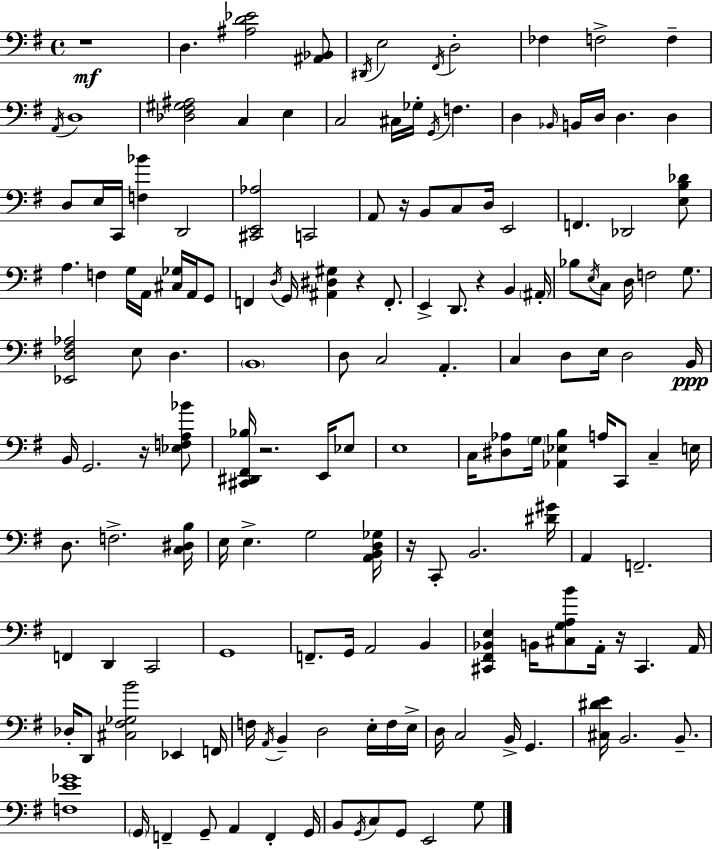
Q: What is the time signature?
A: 4/4